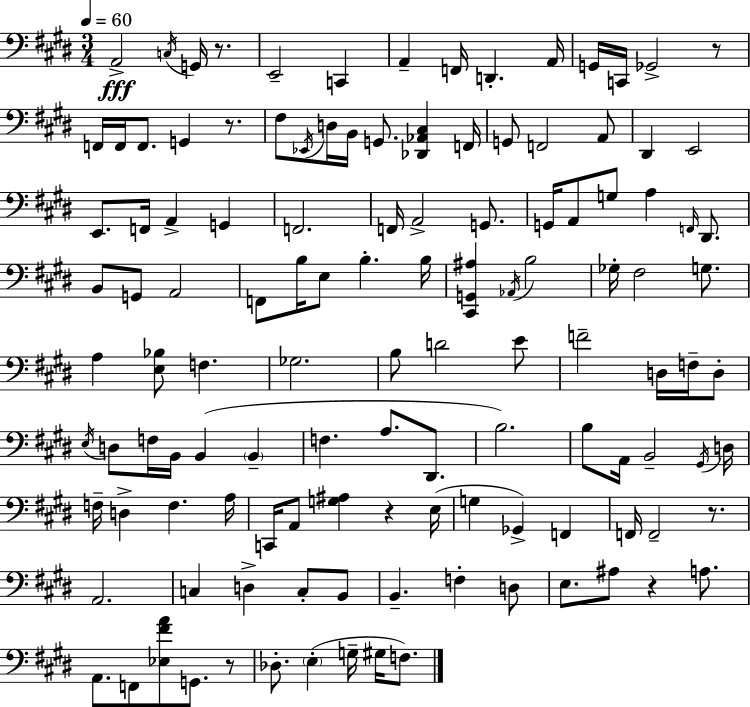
X:1
T:
M:3/4
L:1/8
Q:1/4=60
K:E clef=bass
!fff!!accent!A,,4 {/=C,/2} =G,,/2 z3/2 | !tenuto!E,,4 =C,,2 | !tenuto!A,,2 =F,,/2 .=D,,3 A,,/2 | =G,,/2 =C,,/2 !accent!_G,,4 z |
=F,,/2 =F,,/2 =F,,3/2 =G,,2 z3/2 | F, {/_E,,/2} =D,/2 B,,/2 =G,,3/2 [_D,,_A,,C,]2 =F,,/2 | =G,, =F,,4 A,, | D,,2 E,,4 |
E,,3/2 =F,,/2 !accent!A,,2 =G,,2 | =F,,6 | =F,,/2 !accent!A,,4 =G,,3/2 | =G,,/2 A,, =G, A,2 {=F,,/2} D,,3/2 |
B,, =G,, A,,4 | =F,, B,/2 E, .B,3 B,/2 | [C,,=G,,^A,]2 {/_A,,/2} B,4 | ._G,/2 F,4 =G,3/2 |
A,2 [E,_B,] =F,3 | _G,6 | B, =D4 E | !tenuto!=F4 =D,/2 !tenuto!=F,/2 .=D, |
{/E,/2} =D, =F,/2 B,,/2 (B,,2 !tenuto!B,,2 | =F,3 A,3/2 D,,3/2 | B,6) | B, A,,/2 !tenuto!B,,4 {/G,,/2} =D,/2 |
!tenuto!=F,/2 !accent!=D,2 =F,3 A,/2 | =C,,/2 A,, [=G,^A,]2 z2 (E,/2 | =G,2 !accent!_G,,2) =F,,2 | =F,,/2 !tenuto!=F,,4 z3/2 |
A,,6 | =C,2 !accent!=D,2 .=C, B,, | !tenuto!B,,3 .=F,2 =D, | E,3/2 ^A, z2 =A,3/2 |
A,,3/2 =F,, [_E,^FA] =G,,3/2 z | ._D,3/2 (.E,2 !tenuto!=G,/2 ^G,/2 =F,3/2) |]